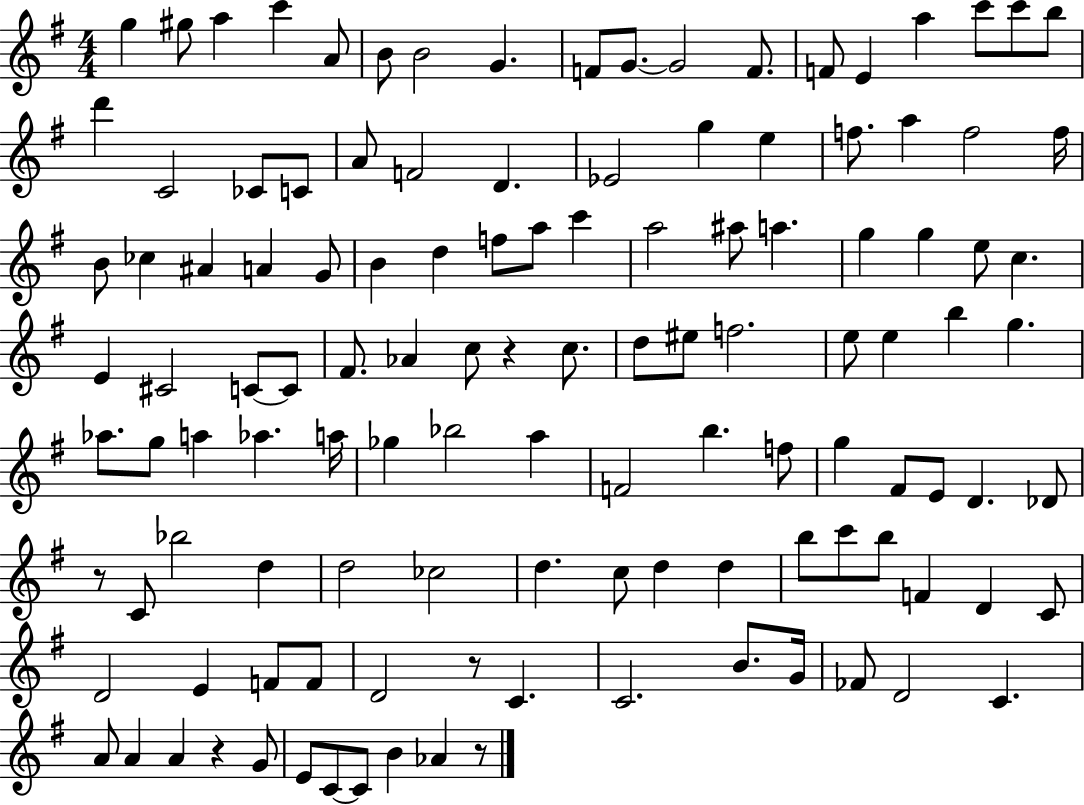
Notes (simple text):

G5/q G#5/e A5/q C6/q A4/e B4/e B4/h G4/q. F4/e G4/e. G4/h F4/e. F4/e E4/q A5/q C6/e C6/e B5/e D6/q C4/h Cb4/e C4/e A4/e F4/h D4/q. Eb4/h G5/q E5/q F5/e. A5/q F5/h F5/s B4/e Cb5/q A#4/q A4/q G4/e B4/q D5/q F5/e A5/e C6/q A5/h A#5/e A5/q. G5/q G5/q E5/e C5/q. E4/q C#4/h C4/e C4/e F#4/e. Ab4/q C5/e R/q C5/e. D5/e E#5/e F5/h. E5/e E5/q B5/q G5/q. Ab5/e. G5/e A5/q Ab5/q. A5/s Gb5/q Bb5/h A5/q F4/h B5/q. F5/e G5/q F#4/e E4/e D4/q. Db4/e R/e C4/e Bb5/h D5/q D5/h Cb5/h D5/q. C5/e D5/q D5/q B5/e C6/e B5/e F4/q D4/q C4/e D4/h E4/q F4/e F4/e D4/h R/e C4/q. C4/h. B4/e. G4/s Fb4/e D4/h C4/q. A4/e A4/q A4/q R/q G4/e E4/e C4/e C4/e B4/q Ab4/q R/e